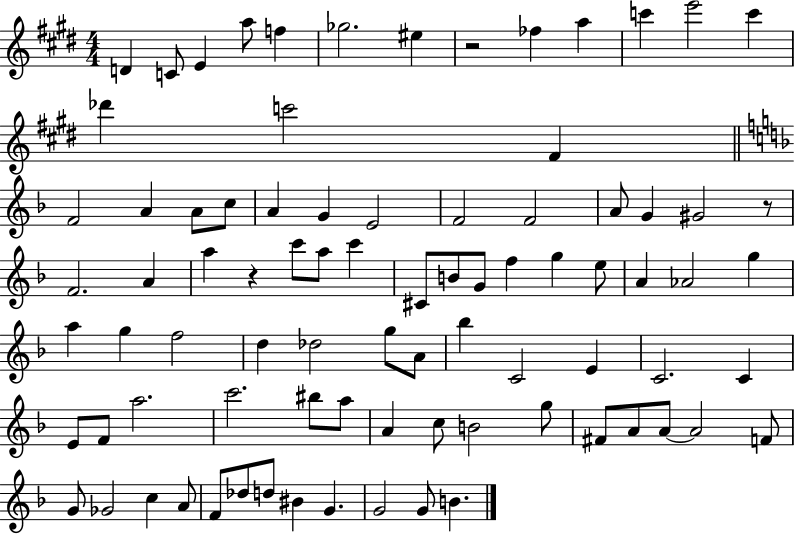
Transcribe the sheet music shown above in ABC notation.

X:1
T:
M:4/4
L:1/8
K:E
=D2 =C E2 a =f2 | _g6 ^e2 | z4 _f2 a2 | =c'2 e'4 =c'2 |
_d'2 =c'4 F2 ||
K:Dm
F4 A2 A c | A2 G2 E4 | F4 F4 | A G2 ^G4 z |
F6 A2 | a2 z2 c' a c'2 | ^C =B G f2 g2 e | A2 _A4 g2 |
a2 g2 f4 | d2 _d4 g A | b2 C4 E2 | C6 C2 |
E F a6 | c'6 ^b a | A2 c =B4 g | ^F A A- A4 =F |
G _G4 c2 A | F _d =d ^B2 G3 | G4 G =B3 |]